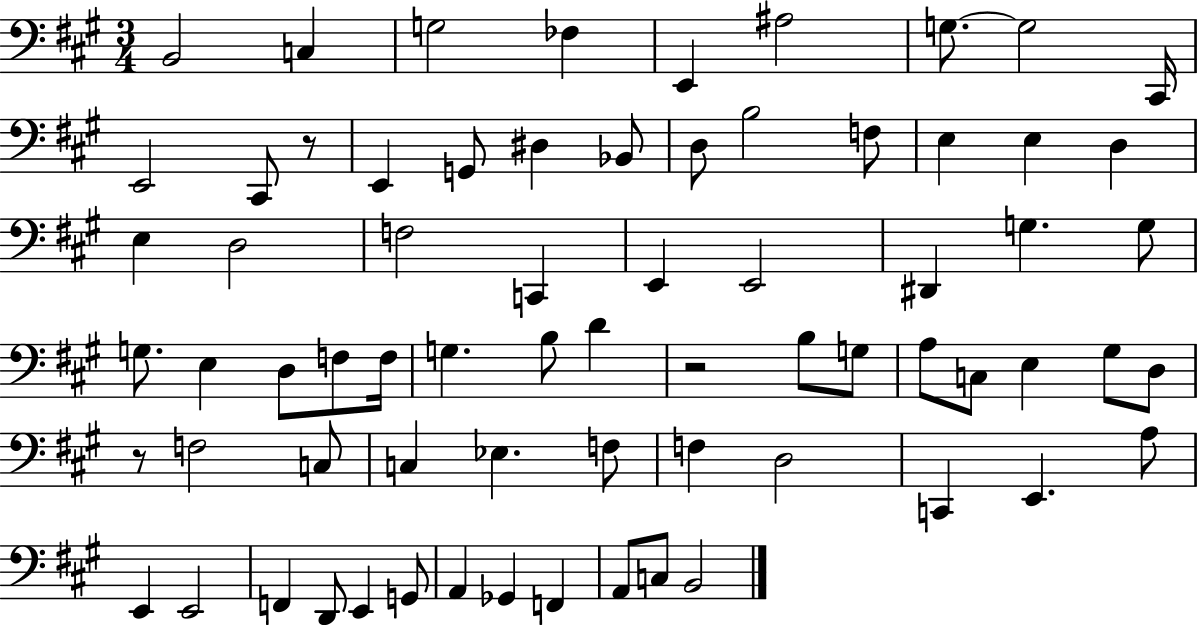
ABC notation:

X:1
T:
M:3/4
L:1/8
K:A clef=bass
B,,4 =C,2 | =G,4 _F,2 | E,,2 ^A,4 | =G,3/2- =G,4 C,,/2 |
E,,4 C,, z | E,,2 =G,, ^D,2 _B,, | D, B,4 =F, | E,2 E,2 D,2 |
E,2 D,4 | =F,4 =C,,2 | E,,2 E,,4 | ^D,,2 =G,3 =G, |
=G,3/2 E,2 D, =F, =F,/2 | =G,3 B, D2 | z4 B, =G, | A, =C, E,2 G, D, |
z =F,4 =C, | =C,2 _E,3 =F, | =F,2 D,4 | =C,,2 E,,3 A, |
E,,2 E,,4 | =F,,2 D,, E,,2 =G,, | A,,2 _G,,2 =F,,2 | A,, =C, B,,4 |]